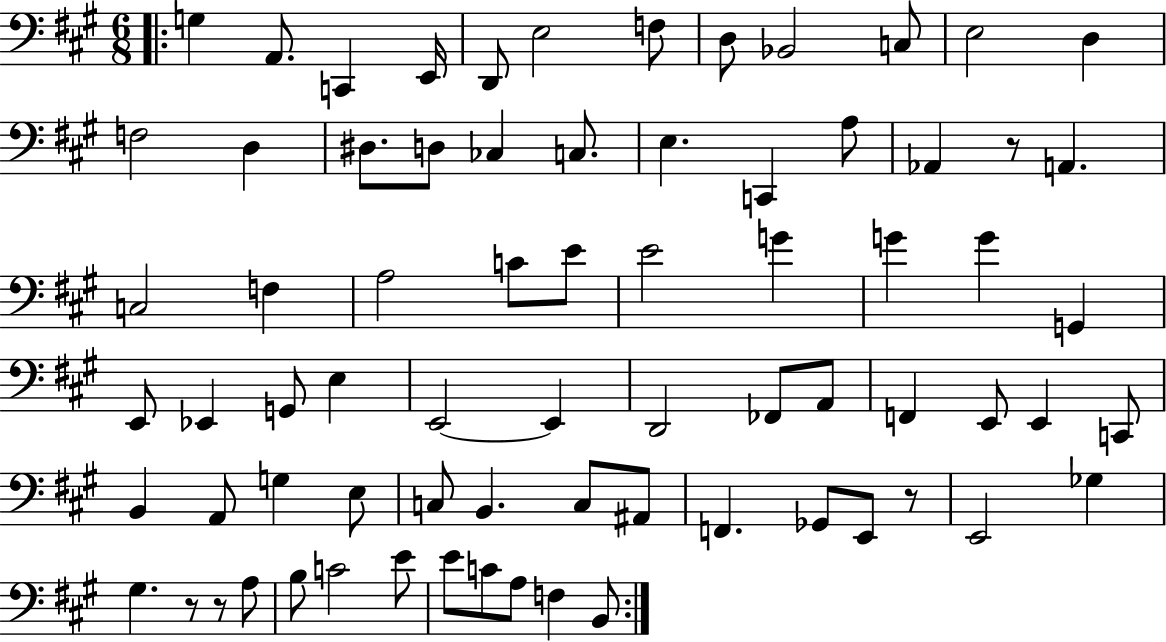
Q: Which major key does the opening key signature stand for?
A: A major